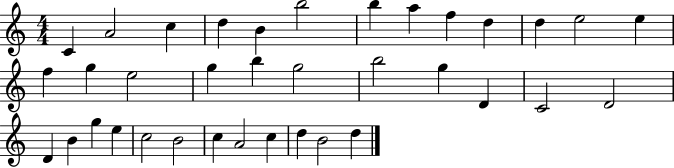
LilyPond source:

{
  \clef treble
  \numericTimeSignature
  \time 4/4
  \key c \major
  c'4 a'2 c''4 | d''4 b'4 b''2 | b''4 a''4 f''4 d''4 | d''4 e''2 e''4 | \break f''4 g''4 e''2 | g''4 b''4 g''2 | b''2 g''4 d'4 | c'2 d'2 | \break d'4 b'4 g''4 e''4 | c''2 b'2 | c''4 a'2 c''4 | d''4 b'2 d''4 | \break \bar "|."
}